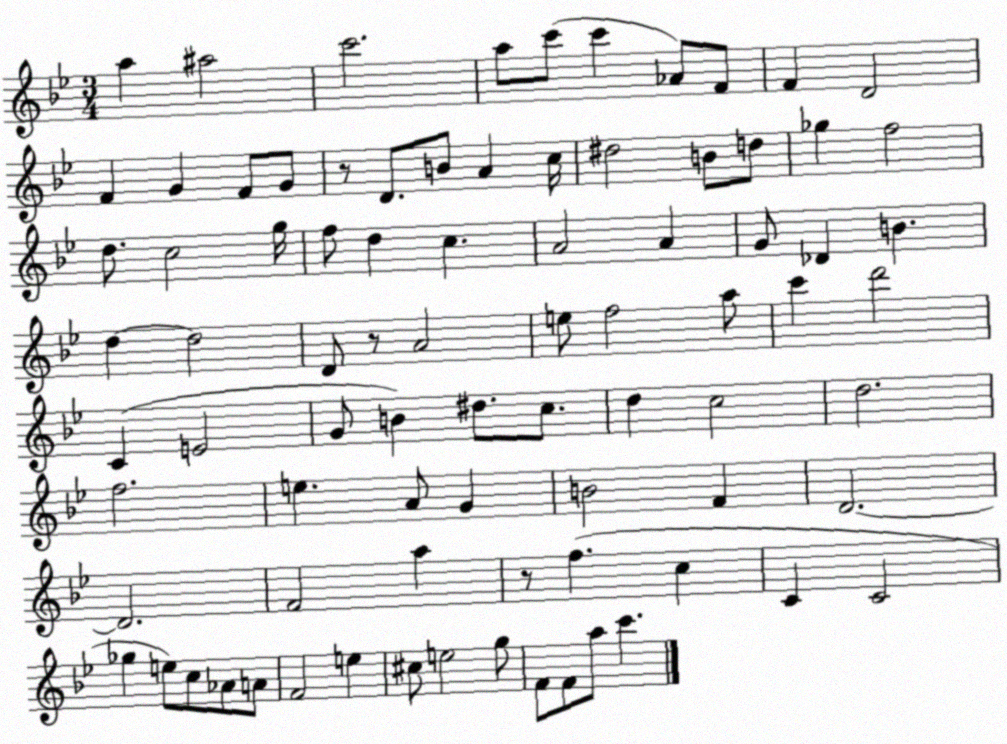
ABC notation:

X:1
T:
M:3/4
L:1/8
K:Bb
a2 ^a4 | c'6 | a (c' c'2 _A) F | F2 D4 |
F2 G2 F G | z D3/2 =B A2 c/2 | ^d4 =B =d | _g2 f4 |
d3/2 c4 g/2 | f d2 c3 | A4 A2 | G _D2 =B3 |
d2- d4 | D z A4 | =e f4 a | c'2 d'4 |
(C2 =E4 | G =B2) ^d3/2 c3/2 | d2 c4 | d6 |
f6 | =e3 A G2 | =B4 F2 | D6- |
D6 | F4 a2 | z (f3 c2 | C2 C4 |
_g2 =e) c _A =A | F4 =e2 | ^c =e4 g | F F a c'3 |]